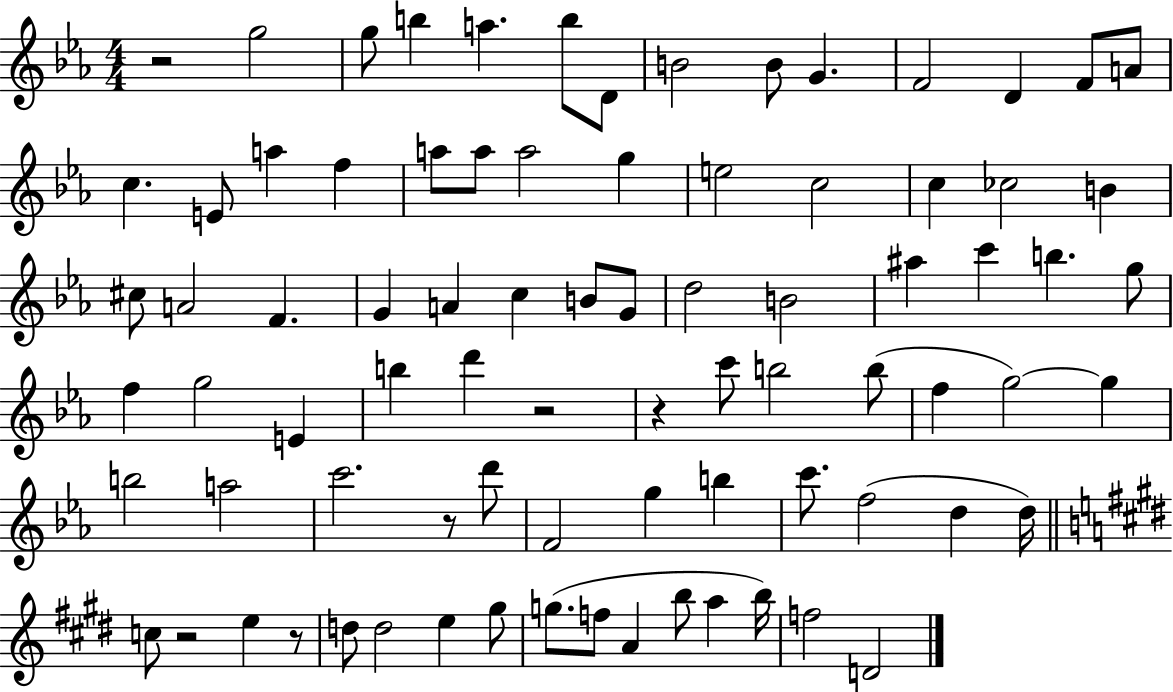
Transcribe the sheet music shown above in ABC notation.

X:1
T:
M:4/4
L:1/8
K:Eb
z4 g4 | g =b2 =a3 =b D | =B4 =B G3 | F4 D2 F =A |
c3 =E =a2 f2 | =a =a =a4 g2 | =e4 c4 | c2 _c4 =B2 |
^c =A4 F3 | G2 =A2 c2 =B G | d4 =B4 | ^a2 c'2 =b3 g |
f2 g4 =E2 | =b2 d'2 z4 | z2 c' =b4 (=b | f2 g4-) g2 |
=b4 =a4 | c'6 z d' | F4 g2 =b2 | c'3/2 (f4 d2 d/2) ||
K:E
=c z4 e2 z | =d =d4 e2 g | (=g3/2 =f A2 b a2 b/2) | =f4 =D4 |]